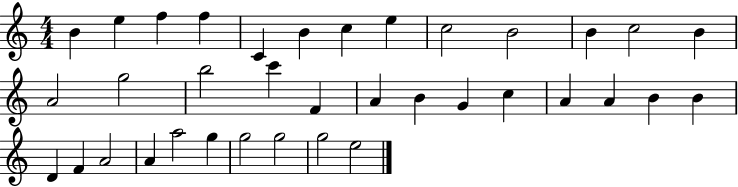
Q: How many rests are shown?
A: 0